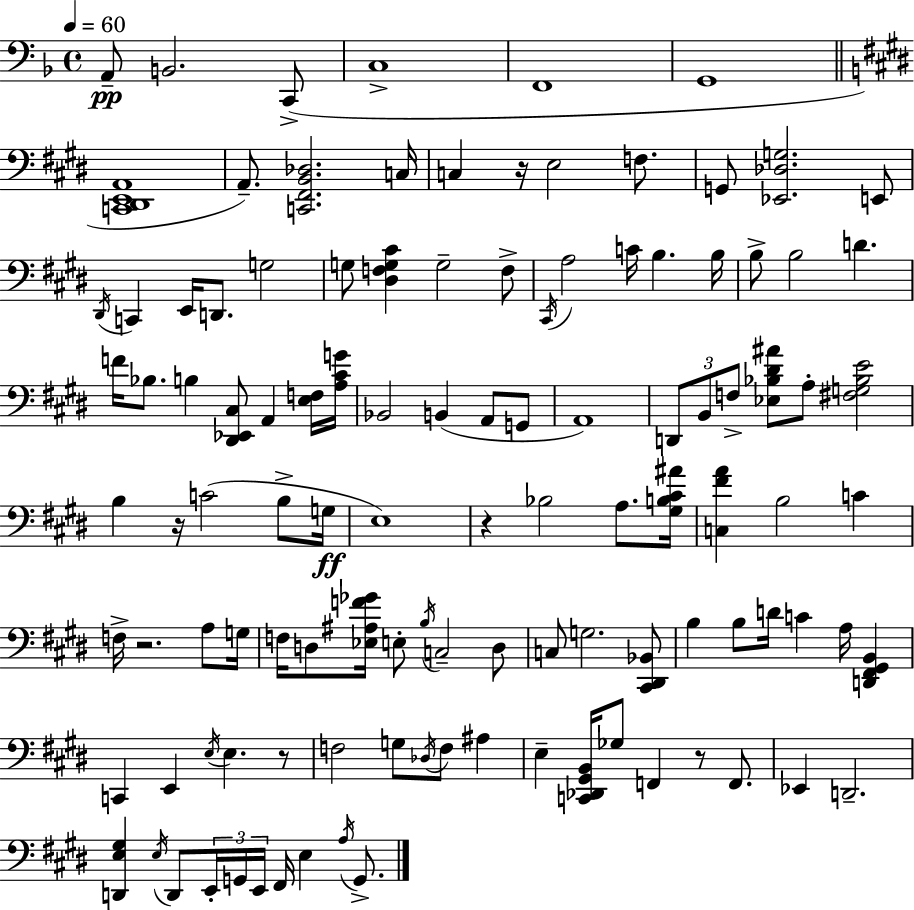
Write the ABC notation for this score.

X:1
T:
M:C
L:1/8
Q:1/4=60
K:F clef=bass
!pp!!tenuto!A,, =B,,6 (!accent!C,, | !accent!C,8 | F,,8 | G,,8 ||
K:E clef=bass
[=C,,D,,E,,A,,]8 | !tenuto!A,,3/2) [=C,,F,,B,,_D,]6 =C,/2 | =C,2 z/2 E,4 =F,3/2 | =G,, [_E,,_D,=G,]6 =E,, |
{/D,,/2} =C,,2 E,,/2 =D,,3/2 =G,4 | =G, [D,=F,=G,C]2 !tenuto!=G,4 !accent!=F, | {/C,,/2} A,4 =C/2 B,3 B,/2 | !accent!B, B,4 =D3 |
=F/2 _B,3/2 =B,2 [D,,_E,,C,] A,,2 [=E,=F,]/2 [A,C=G]/2 | _B,,4 (=B,,2 A,, =G,, | A,,8) | (3=D,, B,, !accent!=F, [_E,_B,^D^A] .=A, [^F,=G,_B,=E]4 |
B,2 z/2 (=C4 !accent!B, !ff!=G,/2 | E,8) | z2 _B,4 A,3/2 [G,=B,C^A]/2 | [=C,FA]2 B,4 =C2 |
!accent!=F,/2 z6 A, =G,/2 | =F,/2 =D, [_E,^A,=F_G]/2 .=E, {/B,/2} !tenuto!=C,4 =D, | =C, =G,6 [^C,,D,,_B,,] | B,2 B, =D/2 =C2 A,/2 [=D,,F,,G,,B,,]2 |
=C,,2 E,,2 {/E,/2} E,3 z | =F,4 =G, {/_D,/2} =F, ^A,2 | !tenuto!E,2 [=C,,_D,,G,,B,,]/2 _G, =F,,2 z =F,,3/2 | _E,,2 !tenuto!=D,,6 |
[=D,,E,G,]2 {/E,/2} =D,, (3.E,,/2 =G,,/2 E,,/2 F,,/2 E,2 {/A,/2} !accent!=G,,3/2 |]